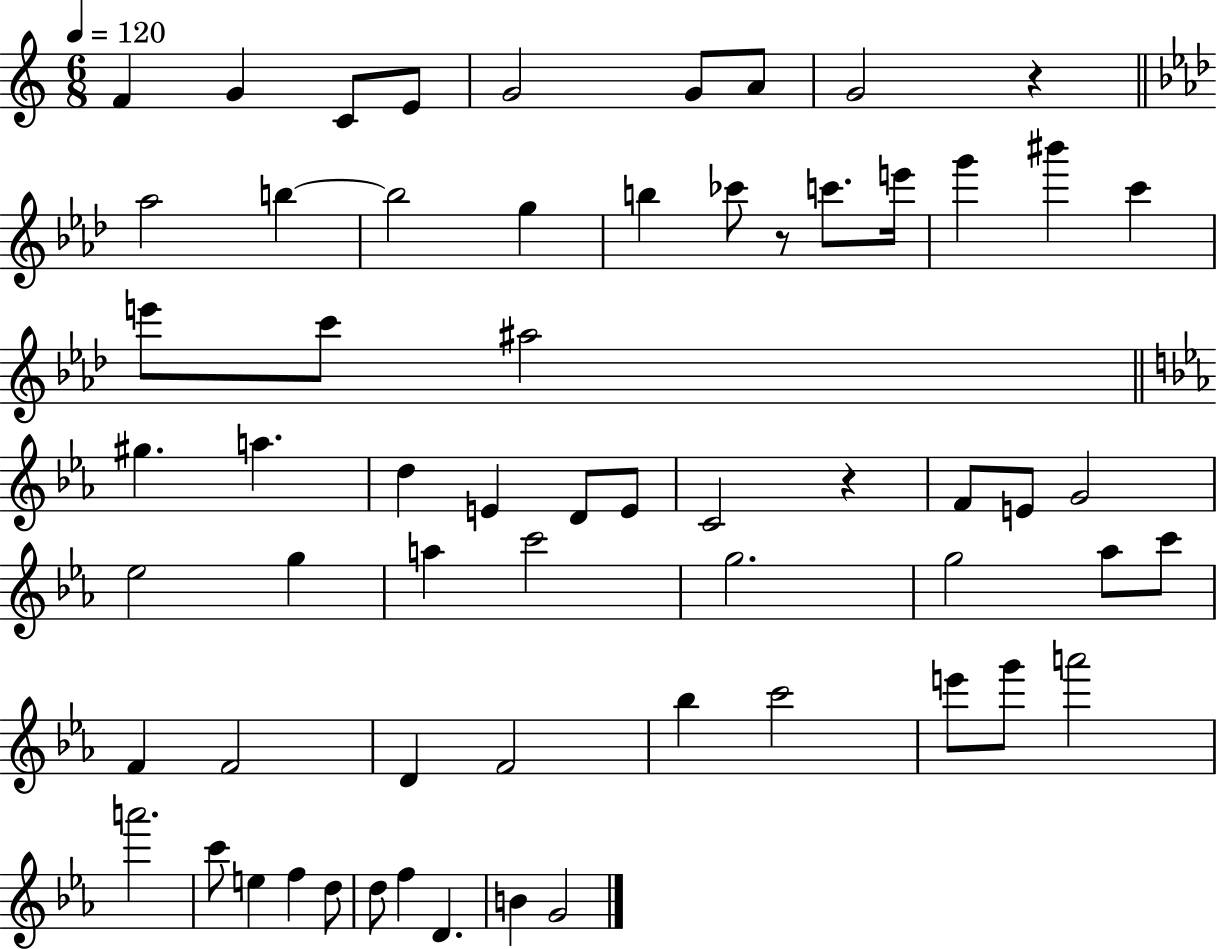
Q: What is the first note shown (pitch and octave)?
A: F4